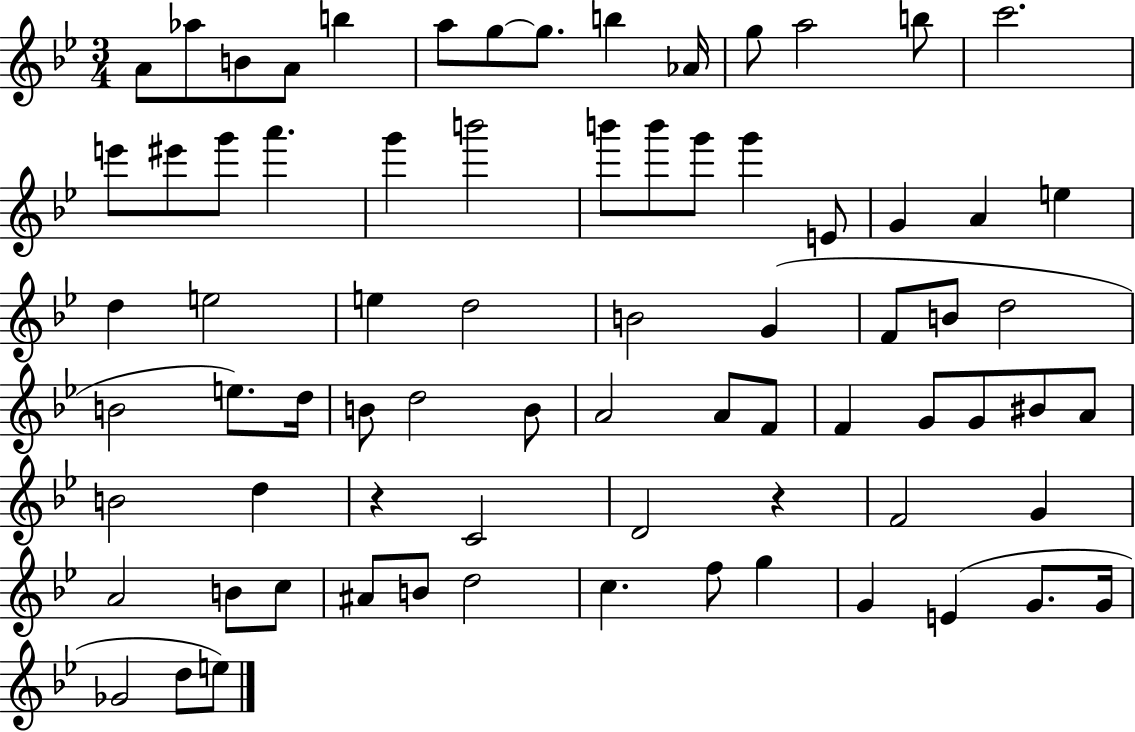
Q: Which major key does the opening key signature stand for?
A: Bb major